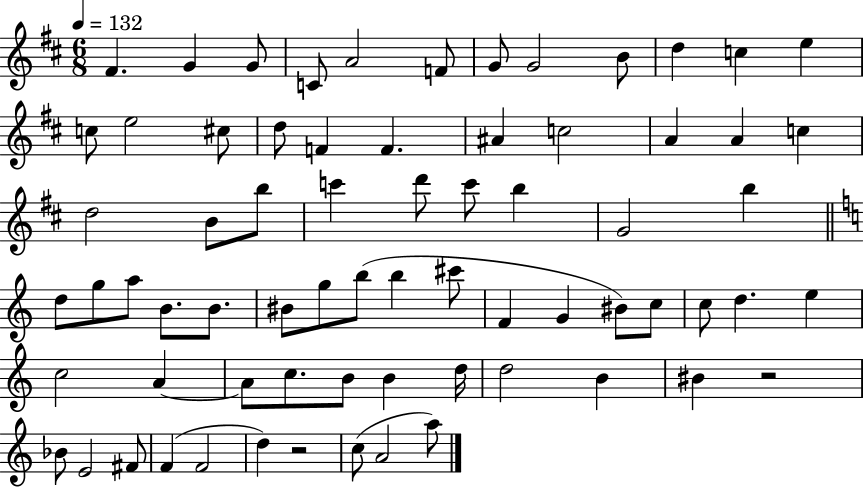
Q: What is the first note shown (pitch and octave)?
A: F#4